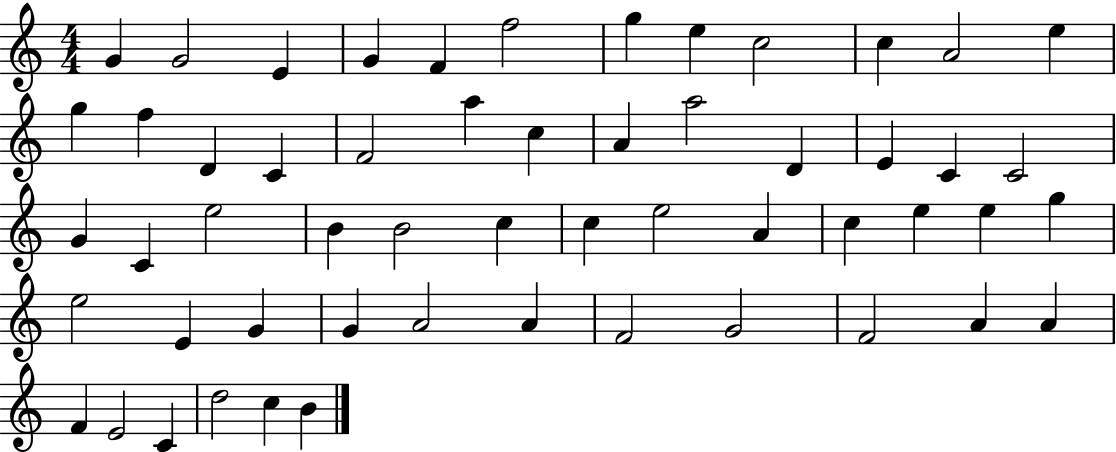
{
  \clef treble
  \numericTimeSignature
  \time 4/4
  \key c \major
  g'4 g'2 e'4 | g'4 f'4 f''2 | g''4 e''4 c''2 | c''4 a'2 e''4 | \break g''4 f''4 d'4 c'4 | f'2 a''4 c''4 | a'4 a''2 d'4 | e'4 c'4 c'2 | \break g'4 c'4 e''2 | b'4 b'2 c''4 | c''4 e''2 a'4 | c''4 e''4 e''4 g''4 | \break e''2 e'4 g'4 | g'4 a'2 a'4 | f'2 g'2 | f'2 a'4 a'4 | \break f'4 e'2 c'4 | d''2 c''4 b'4 | \bar "|."
}